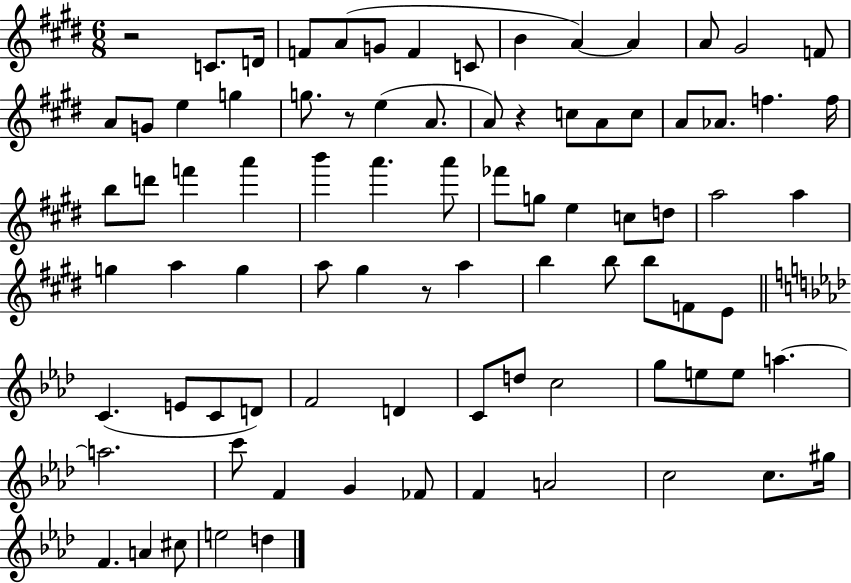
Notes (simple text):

R/h C4/e. D4/s F4/e A4/e G4/e F4/q C4/e B4/q A4/q A4/q A4/e G#4/h F4/e A4/e G4/e E5/q G5/q G5/e. R/e E5/q A4/e. A4/e R/q C5/e A4/e C5/e A4/e Ab4/e. F5/q. F5/s B5/e D6/e F6/q A6/q B6/q A6/q. A6/e Fb6/e G5/e E5/q C5/e D5/e A5/h A5/q G5/q A5/q G5/q A5/e G#5/q R/e A5/q B5/q B5/e B5/e F4/e E4/e C4/q. E4/e C4/e D4/e F4/h D4/q C4/e D5/e C5/h G5/e E5/e E5/e A5/q. A5/h. C6/e F4/q G4/q Fb4/e F4/q A4/h C5/h C5/e. G#5/s F4/q. A4/q C#5/e E5/h D5/q